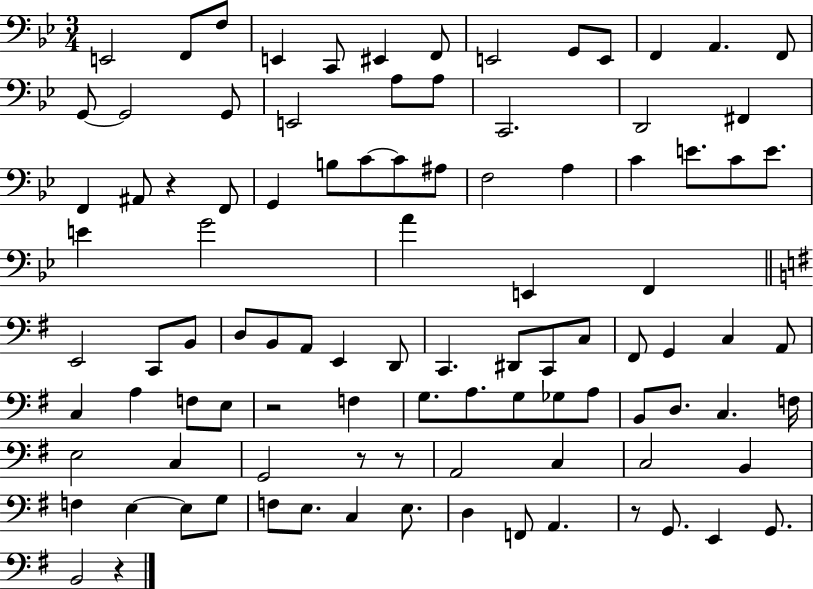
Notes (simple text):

E2/h F2/e F3/e E2/q C2/e E#2/q F2/e E2/h G2/e E2/e F2/q A2/q. F2/e G2/e G2/h G2/e E2/h A3/e A3/e C2/h. D2/h F#2/q F2/q A#2/e R/q F2/e G2/q B3/e C4/e C4/e A#3/e F3/h A3/q C4/q E4/e. C4/e E4/e. E4/q G4/h A4/q E2/q F2/q E2/h C2/e B2/e D3/e B2/e A2/e E2/q D2/e C2/q. D#2/e C2/e C3/e F#2/e G2/q C3/q A2/e C3/q A3/q F3/e E3/e R/h F3/q G3/e. A3/e. G3/e Gb3/e A3/e B2/e D3/e. C3/q. F3/s E3/h C3/q G2/h R/e R/e A2/h C3/q C3/h B2/q F3/q E3/q E3/e G3/e F3/e E3/e. C3/q E3/e. D3/q F2/e A2/q. R/e G2/e. E2/q G2/e. B2/h R/q